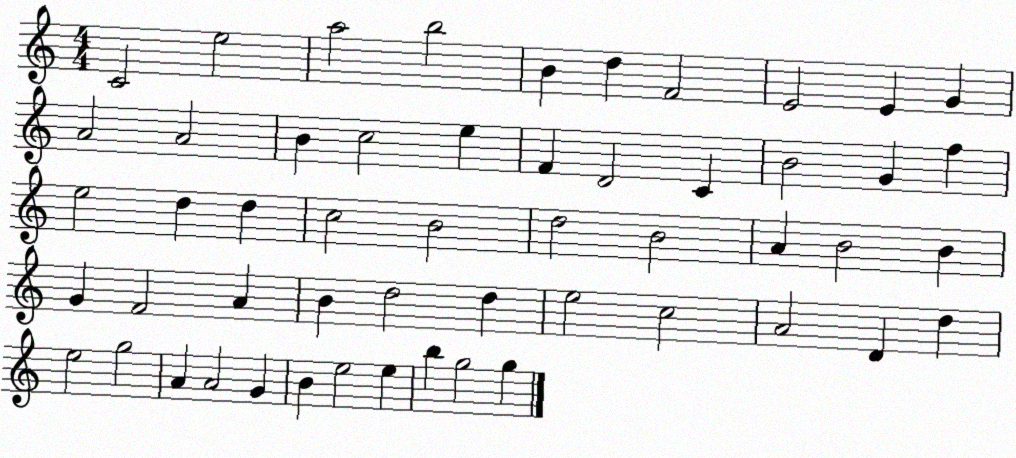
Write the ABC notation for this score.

X:1
T:
M:4/4
L:1/8
K:C
C4 e4 | a4 b4 | B2 d2 F4 | E4 E2 G2 |
A4 A4 | B2 c4 e2 | F2 D4 C2 | B4 G2 f2 |
e4 d2 d2 | c4 B4 | d4 B4 | A2 B4 B2 |
G2 F4 A2 | B2 d4 d2 | e4 c4 | A4 D2 d2 |
e4 g4 | A2 A4 G2 | B2 e4 e2 | b2 g4 g2 |]